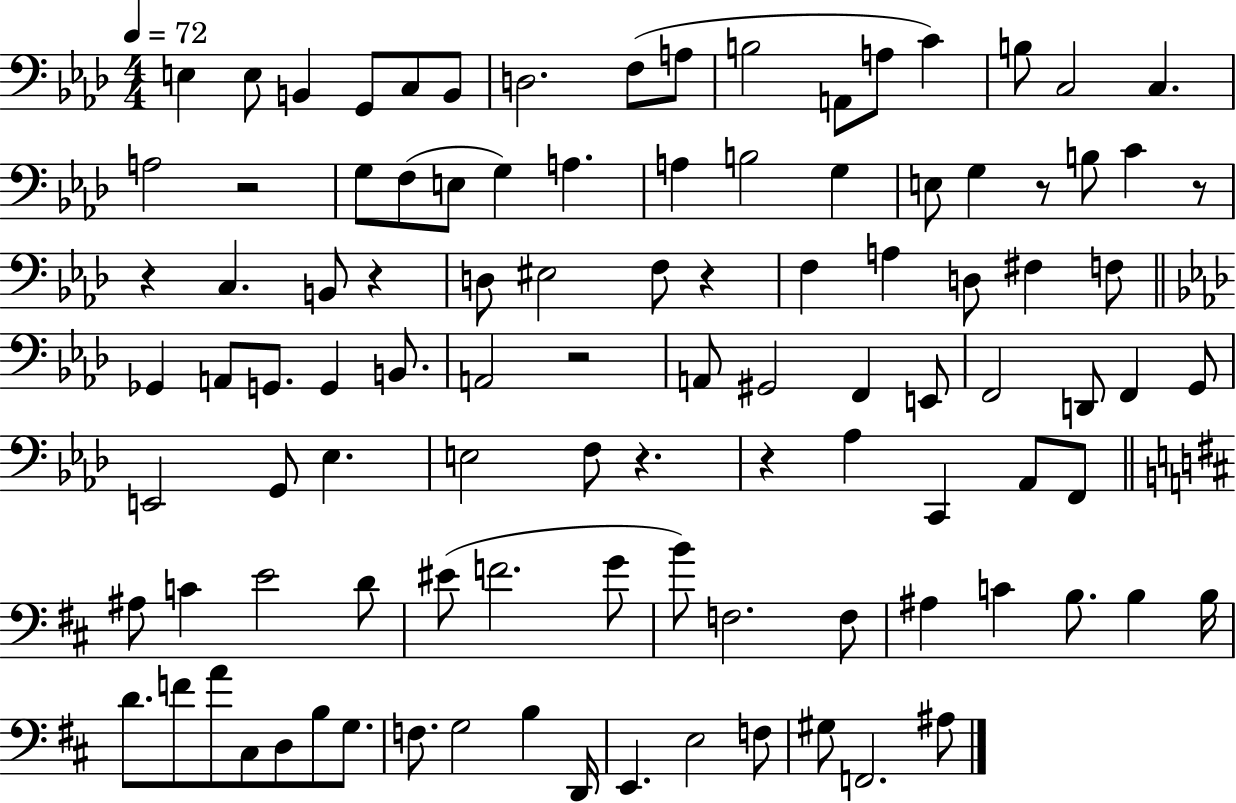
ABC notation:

X:1
T:
M:4/4
L:1/8
Q:1/4=72
K:Ab clef=bass
=E,2 =E, =B,,2 G,, C, =B,, | =D,6 (F, =A, | =B,4 =A,, =A, C2) | =B, C,4 C,3 |
=A,4 z4 | G, (F, =E, G,2) =A,3 | =A,2 =B,4 G,2 | =E, G,2 z =B, C2 z |
z2 C,3 =B,, z2 | =D, ^E,4 F, z2 | F,2 =A,2 =D, ^F,2 =F, ||
K:Ab clef=bass
_G,,2 =A,, =G,,3/2 =G,,2 =B,,3/2 | =A,,4 z4 | =A,, ^G,,4 F,,2 =E,, | F,,4 =D,, F,,2 G,, |
=E,,4 G,, _E,3 | =E,4 F, z3 | z2 A,2 C,,2 A,, F,, ||
K:Bm clef=bass
^A, =C2 E4 D | (^E =F6 G | B) =F,6 =F, | ^A,2 =C2 B,3/2 B,2 B,/2 |
D3/2 =F A C, D, B, G,3/2 | =F,3/2 G,4 B,2 D,,/2 | E,,3 E,4 =F, | ^G, =F,,6 ^A, |]